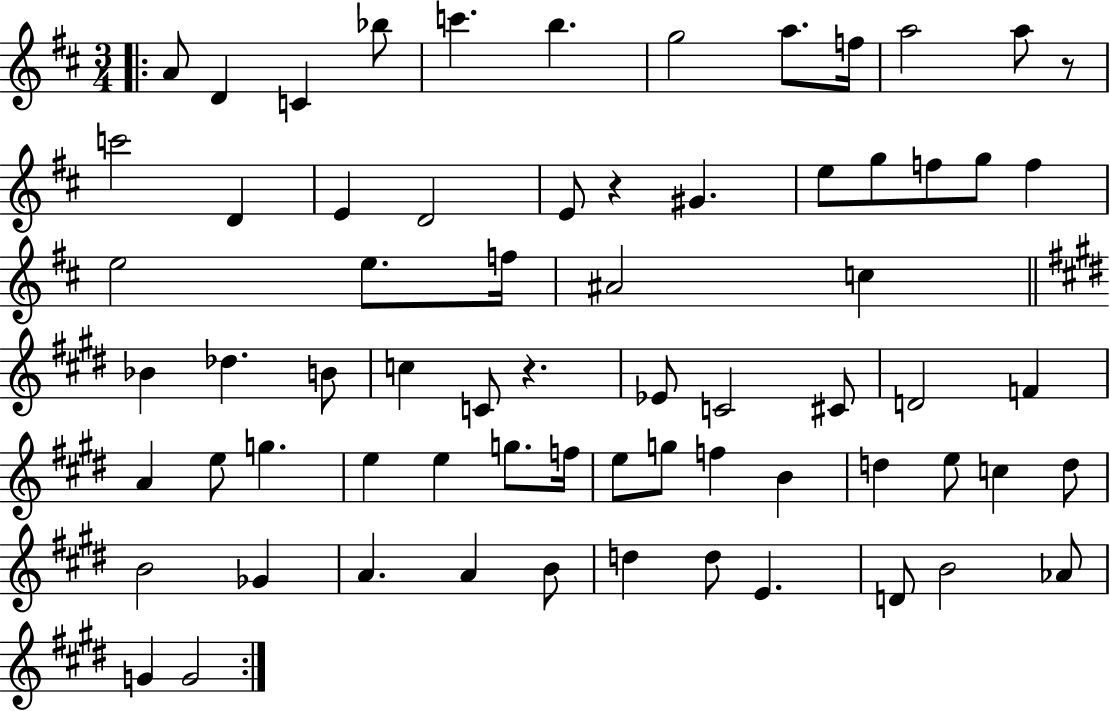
A4/e D4/q C4/q Bb5/e C6/q. B5/q. G5/h A5/e. F5/s A5/h A5/e R/e C6/h D4/q E4/q D4/h E4/e R/q G#4/q. E5/e G5/e F5/e G5/e F5/q E5/h E5/e. F5/s A#4/h C5/q Bb4/q Db5/q. B4/e C5/q C4/e R/q. Eb4/e C4/h C#4/e D4/h F4/q A4/q E5/e G5/q. E5/q E5/q G5/e. F5/s E5/e G5/e F5/q B4/q D5/q E5/e C5/q D5/e B4/h Gb4/q A4/q. A4/q B4/e D5/q D5/e E4/q. D4/e B4/h Ab4/e G4/q G4/h